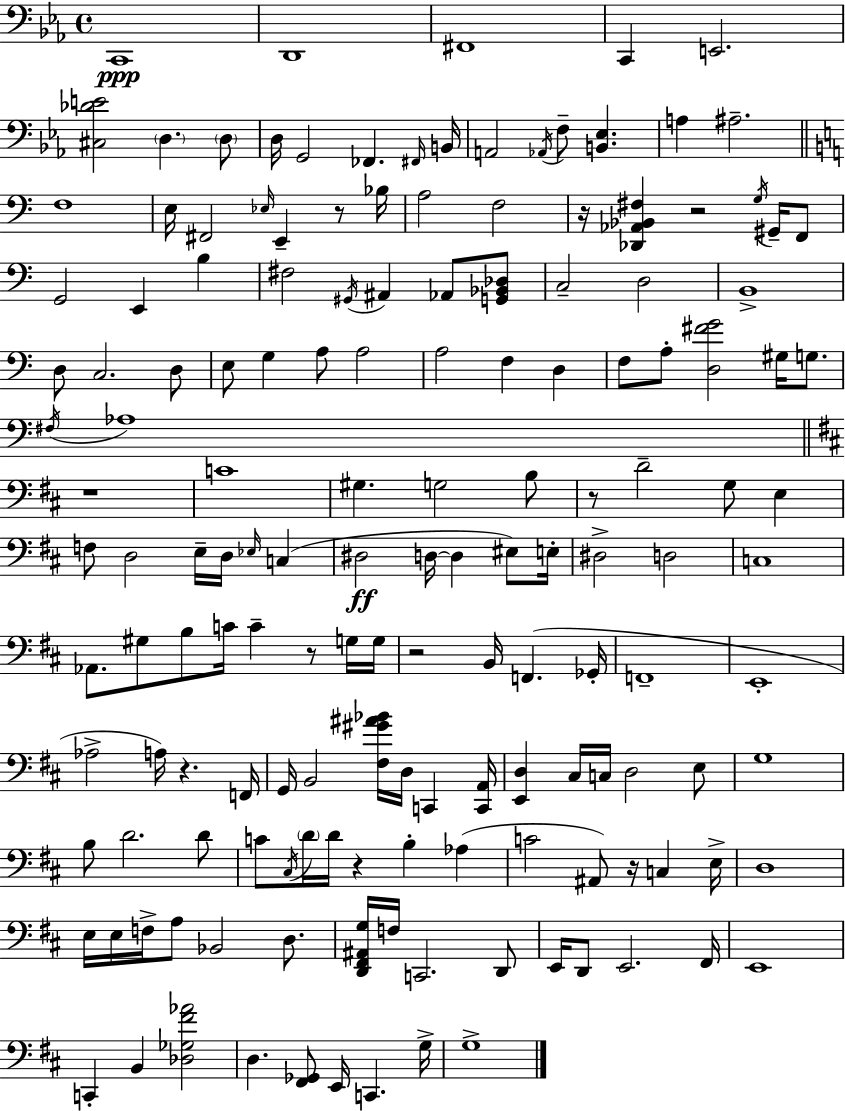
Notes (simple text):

C2/w D2/w F#2/w C2/q E2/h. [C#3,Db4,E4]/h D3/q. D3/e D3/s G2/h Fb2/q. {F#2/s} B2/s A2/h {Ab2/s} F3/e [B2,Eb3]/q. A3/q A#3/h. F3/w E3/s F#2/h {Eb3/s} E2/q R/e Bb3/s A3/h F3/h R/s [Db2,Ab2,Bb2,F#3]/q R/h {G3/s} G#2/s F2/e G2/h E2/q B3/q F#3/h {G#2/s} A#2/q Ab2/e [G2,Bb2,Db3]/e C3/h D3/h B2/w D3/e C3/h. D3/e E3/e G3/q A3/e A3/h A3/h F3/q D3/q F3/e A3/e [D3,F#4,G4]/h G#3/s G3/e. {F#3/s} Ab3/w R/w C4/w G#3/q. G3/h B3/e R/e D4/h G3/e E3/q F3/e D3/h E3/s D3/s {Eb3/s} C3/q D#3/h D3/s D3/q E#3/e E3/s D#3/h D3/h C3/w Ab2/e. G#3/e B3/e C4/s C4/q R/e G3/s G3/s R/h B2/s F2/q. Gb2/s F2/w E2/w Ab3/h A3/s R/q. F2/s G2/s B2/h [F#3,G#4,A#4,Bb4]/s D3/s C2/q [C2,A2]/s [E2,D3]/q C#3/s C3/s D3/h E3/e G3/w B3/e D4/h. D4/e C4/e {C#3/s} D4/s D4/s R/q B3/q Ab3/q C4/h A#2/e R/s C3/q E3/s D3/w E3/s E3/s F3/s A3/e Bb2/h D3/e. [D2,F#2,A#2,G3]/s F3/s C2/h. D2/e E2/s D2/e E2/h. F#2/s E2/w C2/q B2/q [Db3,Gb3,F#4,Ab4]/h D3/q. [F#2,Gb2]/e E2/s C2/q. G3/s G3/w